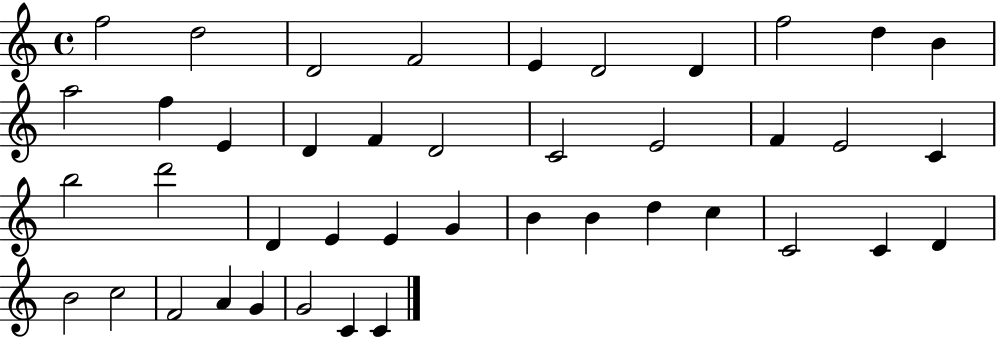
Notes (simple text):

F5/h D5/h D4/h F4/h E4/q D4/h D4/q F5/h D5/q B4/q A5/h F5/q E4/q D4/q F4/q D4/h C4/h E4/h F4/q E4/h C4/q B5/h D6/h D4/q E4/q E4/q G4/q B4/q B4/q D5/q C5/q C4/h C4/q D4/q B4/h C5/h F4/h A4/q G4/q G4/h C4/q C4/q